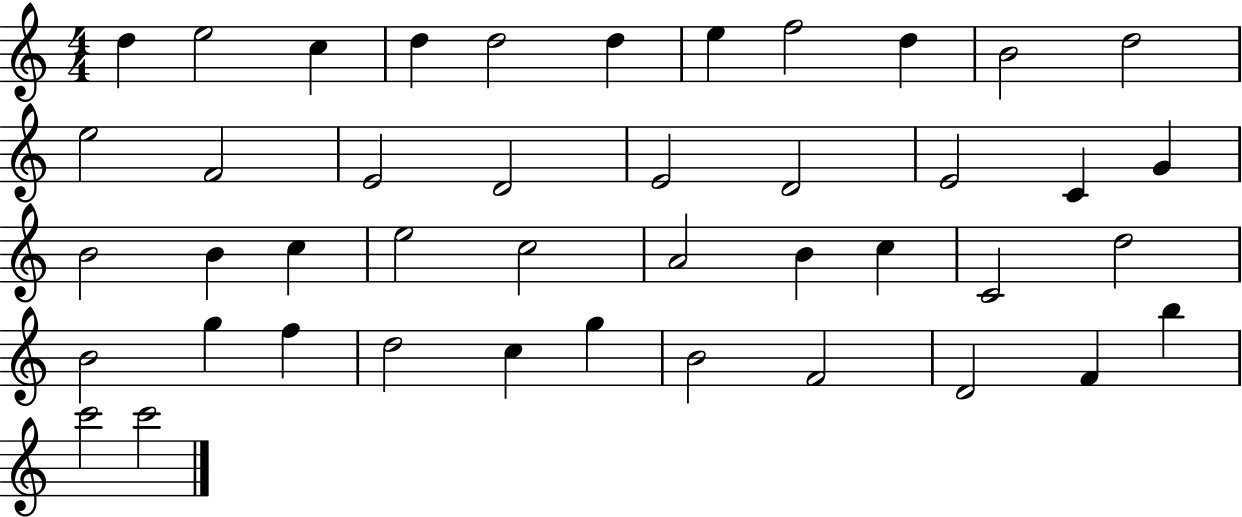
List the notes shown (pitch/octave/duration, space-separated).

D5/q E5/h C5/q D5/q D5/h D5/q E5/q F5/h D5/q B4/h D5/h E5/h F4/h E4/h D4/h E4/h D4/h E4/h C4/q G4/q B4/h B4/q C5/q E5/h C5/h A4/h B4/q C5/q C4/h D5/h B4/h G5/q F5/q D5/h C5/q G5/q B4/h F4/h D4/h F4/q B5/q C6/h C6/h